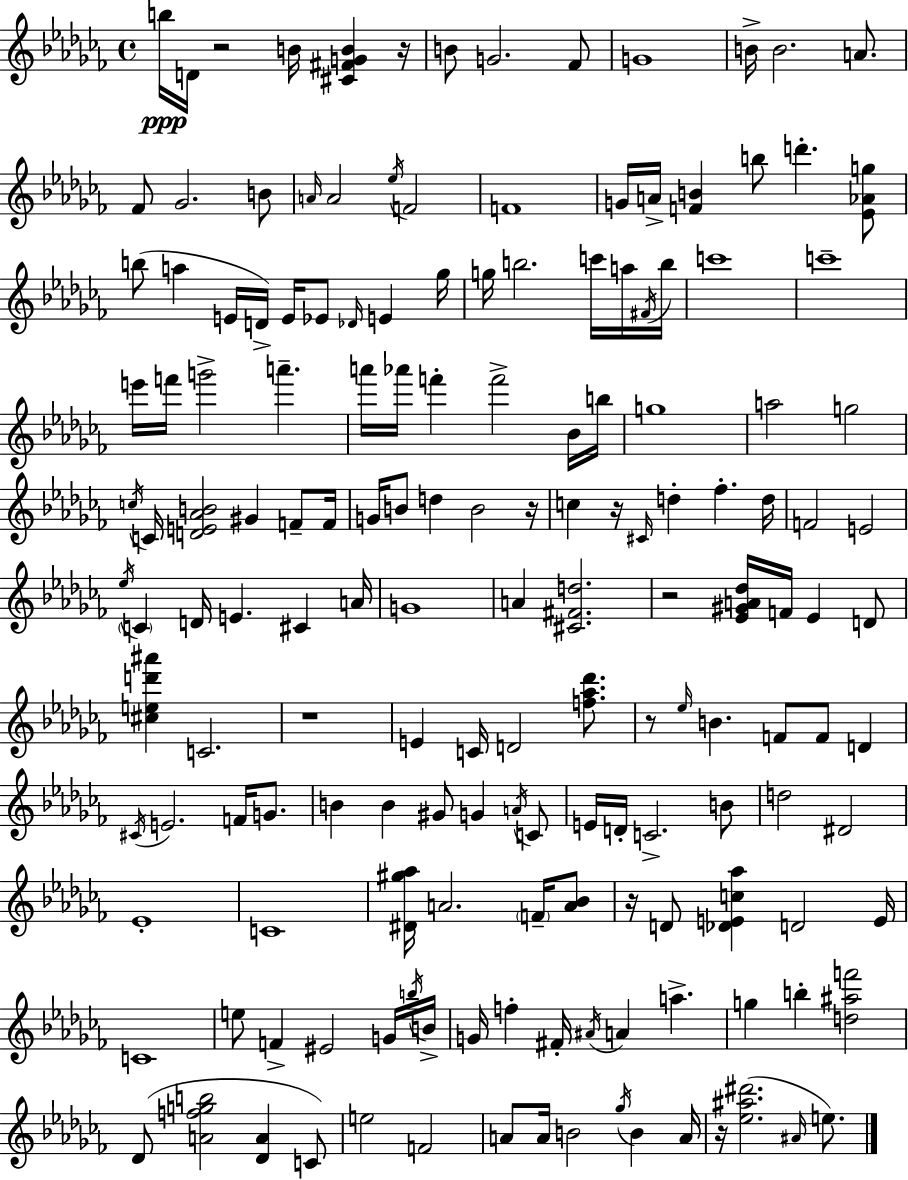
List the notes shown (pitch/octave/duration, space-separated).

B5/s D4/s R/h B4/s [C#4,F#4,G4,B4]/q R/s B4/e G4/h. Fb4/e G4/w B4/s B4/h. A4/e. Fb4/e Gb4/h. B4/e {A4/s} A4/h {Eb5/s} F4/h F4/w G4/s A4/s [F4,B4]/q B5/e D6/q. [Eb4,Ab4,G5]/e B5/e A5/q E4/s D4/s E4/s Eb4/e {Db4/s} E4/q Gb5/s G5/s B5/h. C6/s A5/s {F#4/s} B5/s C6/w C6/w E6/s F6/s G6/h A6/q. A6/s Ab6/s F6/q F6/h Bb4/s B5/s G5/w A5/h G5/h {C5/s} C4/s [D4,E4,Ab4,B4]/h G#4/q F4/e F4/s G4/s B4/e D5/q B4/h R/s C5/q R/s {C#4/s} D5/q Fb5/q. D5/s F4/h E4/h {Eb5/s} C4/q D4/s E4/q. C#4/q A4/s G4/w A4/q [C#4,F#4,D5]/h. R/h [Eb4,G#4,A4,Db5]/s F4/s Eb4/q D4/e [C#5,E5,D6,A#6]/q C4/h. R/w E4/q C4/s D4/h [F5,Ab5,Db6]/e. R/e {Eb5/s} B4/q. F4/e F4/e D4/q {C#4/s} E4/h. F4/s G4/e. B4/q B4/q G#4/e G4/q {A4/s} C4/e E4/s D4/s C4/h. B4/e D5/h D#4/h Eb4/w C4/w [D#4,G#5,Ab5]/s A4/h. F4/s [A4,Bb4]/e R/s D4/e [Db4,E4,C5,Ab5]/q D4/h E4/s C4/w E5/e F4/q E#4/h G4/s {B5/s} B4/s G4/s F5/q F#4/s {A#4/s} A4/q A5/q. G5/q B5/q [D5,A#5,F6]/h Db4/e [A4,F5,G5,B5]/h [Db4,A4]/q C4/e E5/h F4/h A4/e A4/s B4/h {Gb5/s} B4/q A4/s R/s [Eb5,A#5,D#6]/h. {A#4/s} E5/e.